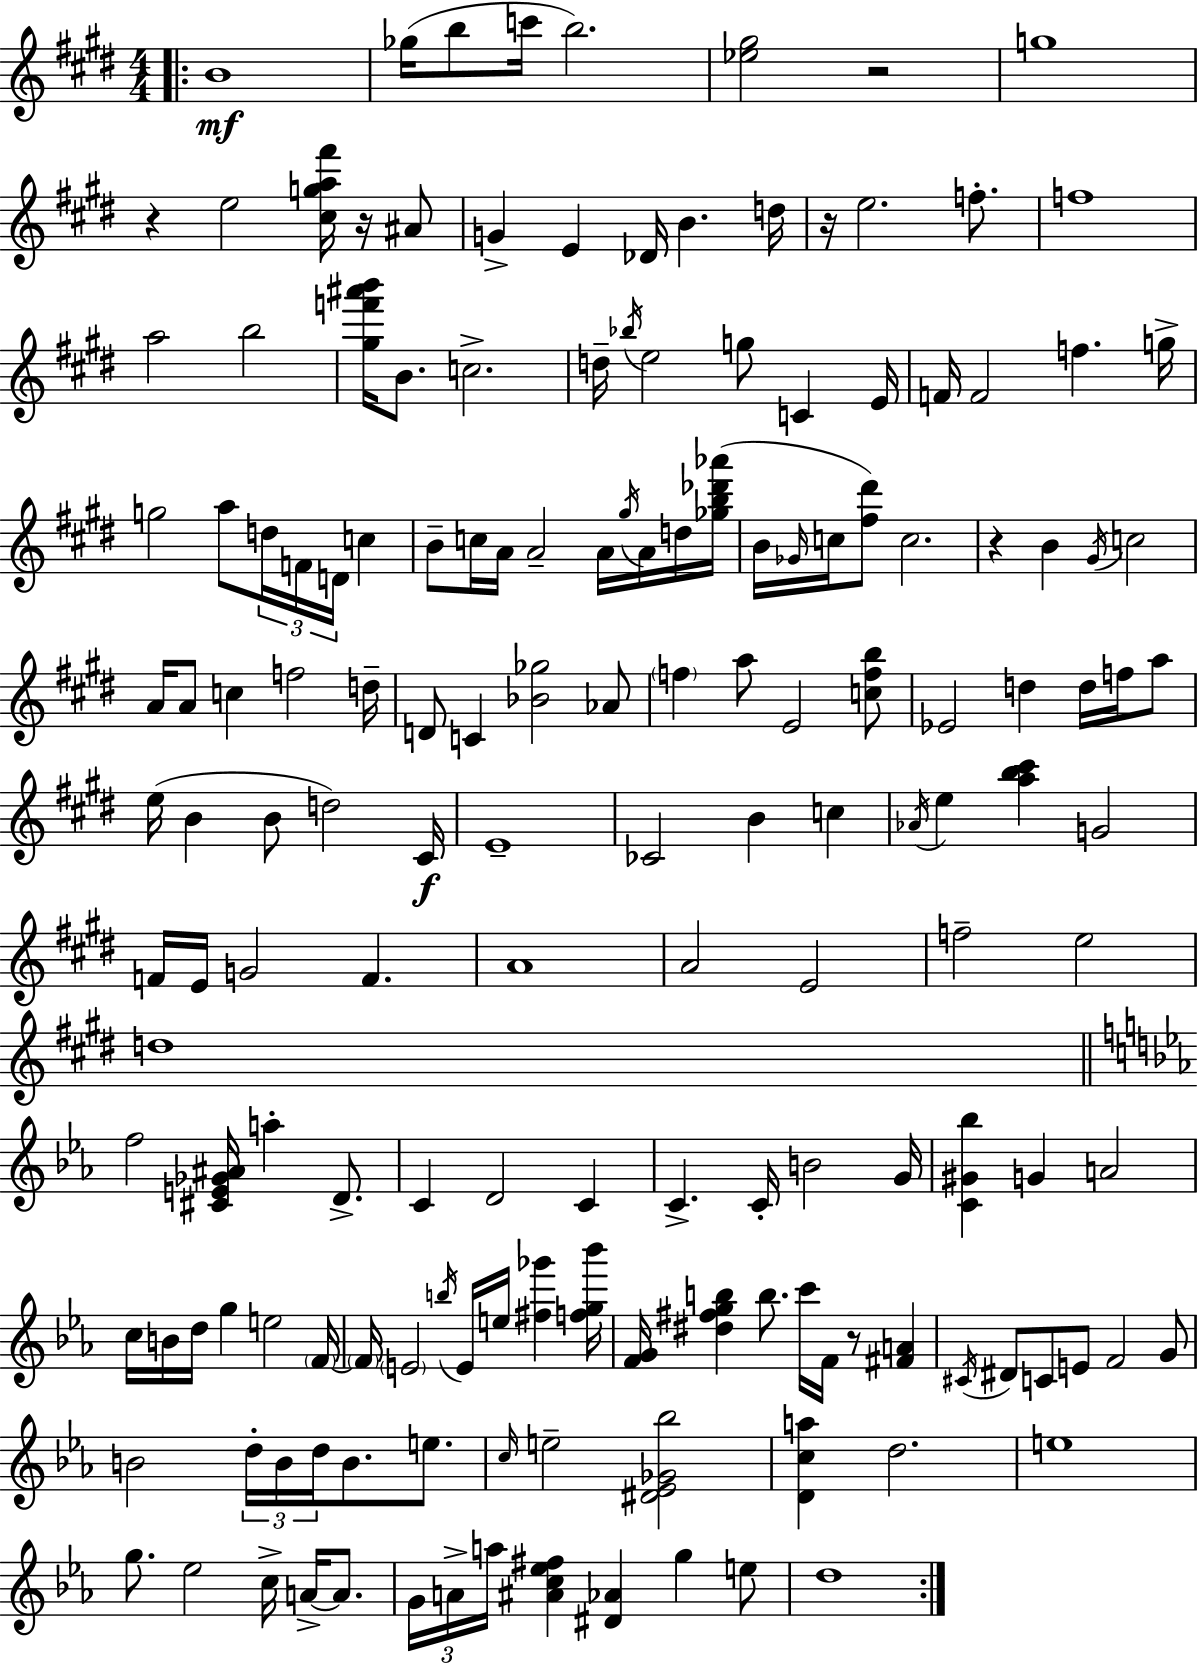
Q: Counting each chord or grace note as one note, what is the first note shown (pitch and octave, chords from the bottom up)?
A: B4